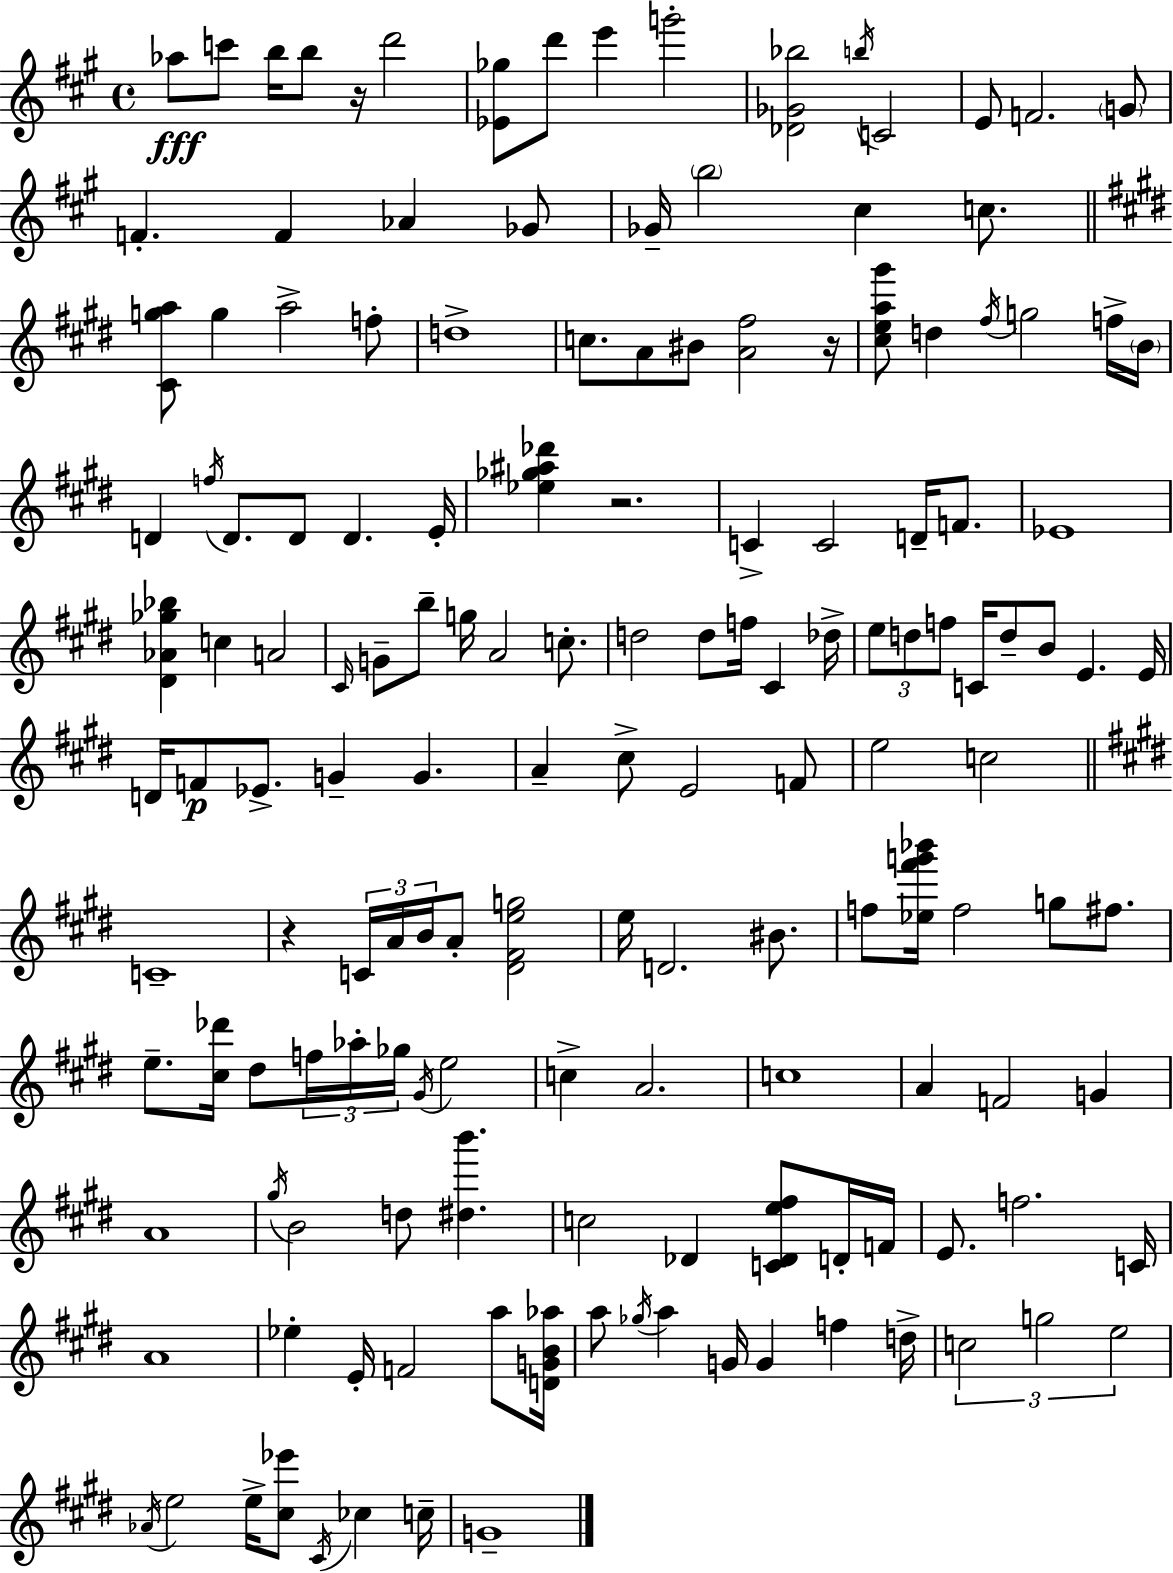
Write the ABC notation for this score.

X:1
T:
M:C
L:1/8
K:A
!fff!_a =c' b/2 b z/2 d'4 | [_E_g] d' =e'2 .=g'4 | [_D_G_b]4 {/=b/2} =C4 | E =F6 =G |
.=F3 =F2 _A2 _G | !tenuto!_G/2 b4 c2 =c3/2 ||
K:E
[C=ga] =g2 !accent!a4 .=f | !accent!=d8 | =c3/2 A ^B [Af]4 z/2 | [ceag'] =d2 {/f/2} =g4 !accent!=f/2 B/2 |
=D2 {/=f/2} =D3/2 =D =D3 .E/2 | [_e_g^a_d']2 z6 | !accent!=C2 =C4 !tenuto!=D/2 =F3/2 | _E8 |
[D_A_g_b]2 =c2 =A4 | {C/2} !tenuto!=G !tenuto!b =g/2 A4 .=c3/2 | =d4 =d =f/2 C2 !accent!_d/2 | (3e =d =f =C/2 !tenuto!=d B E3 E/2 |
=D/2 !p!=F !accent!_E3/2 !tenuto!=G2 =G3 | !tenuto!A2 !accent!c E4 =F | e4 =c4 ||
K:E
!tenuto!=C8 | z2 (3=C/2 A/2 B/2 .A [DFe=g]4 | e/2 =D6 ^B3/2 | =f [_e^f'=g'_b']/2 =f4 =g ^f3/2 |
!tenuto!e3/2 [c_d']/2 ^d (3=f/2 ._a/2 _g/2 {/^G/2} e4 | !accent!=c2 A6 | =c8 | A2 =F4 =G2 |
A8 | {/g/2} B4 =d [^db']3 | =c4 _D2 [=C_Def] .=D/2 =F/2 | E3/2 =f6 =C/2 |
A8 | ._e2 .=E/2 =F4 a [=D=GB_a]/2 | a {/_g/2} a2 =G/2 =G2 =f2 !accent!=d/2 | (3=c4 =g4 e4 |
{/_A/2} e4 !accent!e/2 [c_e'] {/C/2} _c2 !tenuto!=c/2 | !tenuto!=G8 |]